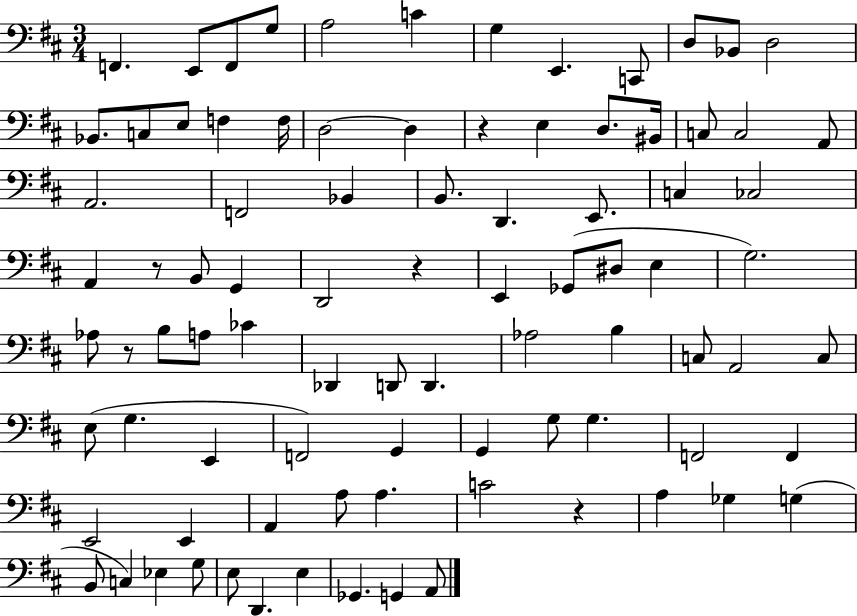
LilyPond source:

{
  \clef bass
  \numericTimeSignature
  \time 3/4
  \key d \major
  f,4. e,8 f,8 g8 | a2 c'4 | g4 e,4. c,8 | d8 bes,8 d2 | \break bes,8. c8 e8 f4 f16 | d2~ d4 | r4 e4 d8. bis,16 | c8 c2 a,8 | \break a,2. | f,2 bes,4 | b,8. d,4. e,8. | c4 ces2 | \break a,4 r8 b,8 g,4 | d,2 r4 | e,4 ges,8( dis8 e4 | g2.) | \break aes8 r8 b8 a8 ces'4 | des,4 d,8 d,4. | aes2 b4 | c8 a,2 c8 | \break e8( g4. e,4 | f,2) g,4 | g,4 g8 g4. | f,2 f,4 | \break e,2 e,4 | a,4 a8 a4. | c'2 r4 | a4 ges4 g4( | \break b,8 c4) ees4 g8 | e8 d,4. e4 | ges,4. g,4 a,8 | \bar "|."
}